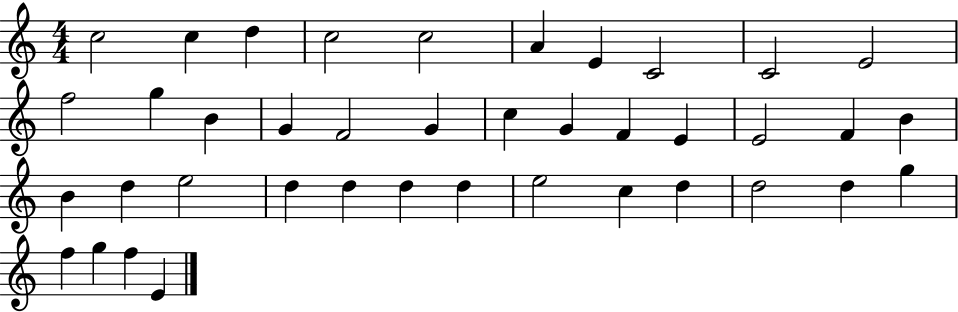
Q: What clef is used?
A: treble